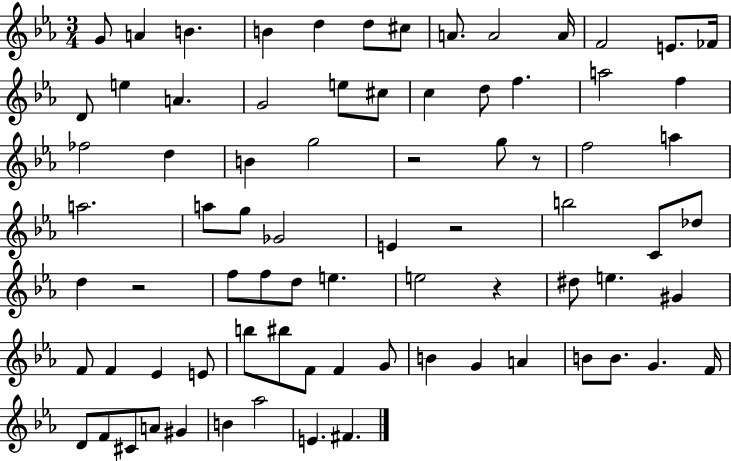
X:1
T:
M:3/4
L:1/8
K:Eb
G =A2 =B3 | =B2 d2 d ^c | =A3/2 =A4 =A/2 | F4 =E3/2 _F/2 |
D =e2 =A3 | G4 =e ^c | c2 d f3 | =a4 f2 |
_f4 d2 | =B2 g4 | z4 g z | f4 =a2 |
=a6 | =a g _G4 | =E2 z4 | =b4 C _d |
d2 z4 | f f d =e3 | =e4 z2 | ^d =e3 ^G2 |
F F2 E2 =E | =b ^b F F2 G | =B2 G2 =A2 | =B =B3/2 G3 F/2 |
D F ^C =A ^G2 | =B2 a4 | =E3 ^F3 |]